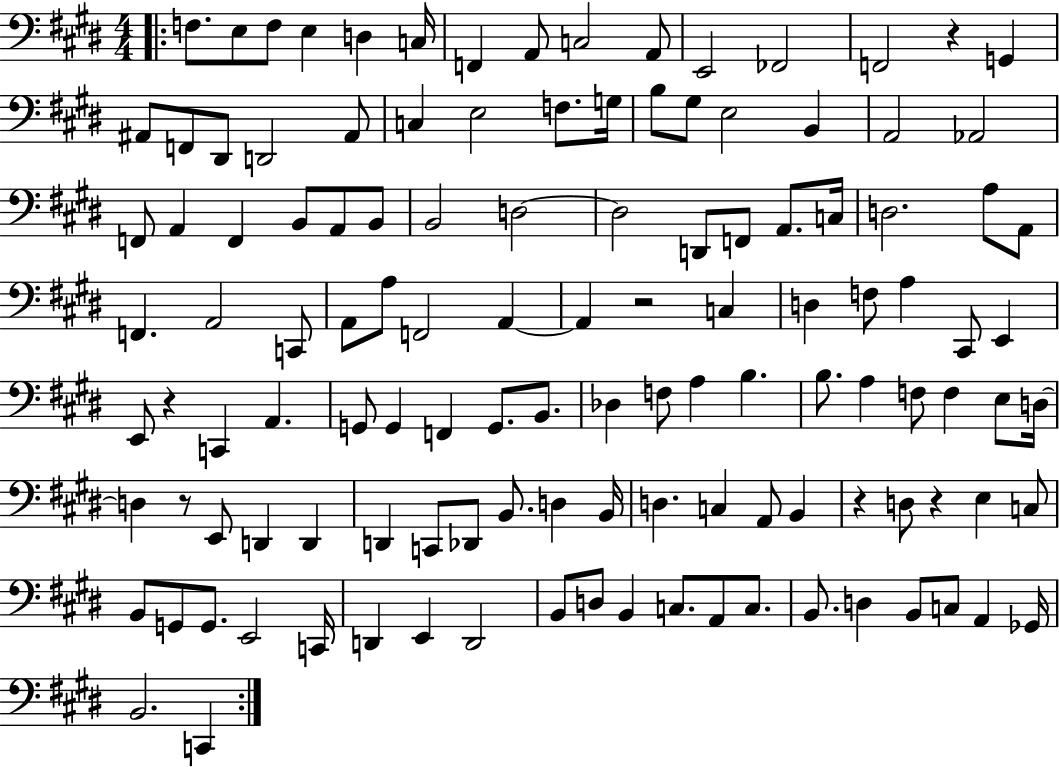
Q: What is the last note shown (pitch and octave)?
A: C2